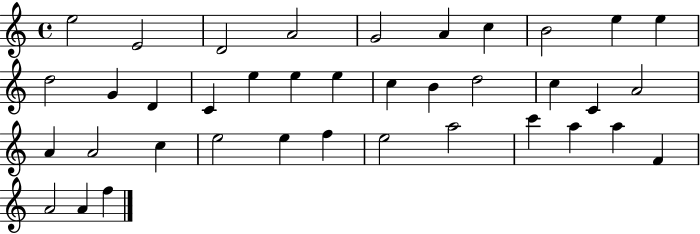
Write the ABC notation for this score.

X:1
T:
M:C
L:1/8
K:C
e4 E4 | D4 A4 | G4 A2 c2 | B4 e2 e2 |
d4 G2 D2 | C2 e2 e2 e2 | c2 B2 d4 | c2 C2 A4 |
A2 A4 c2 | e4 e2 f2 | e4 a4 | c'2 a2 a2 F2 |
A4 A2 f2 |]